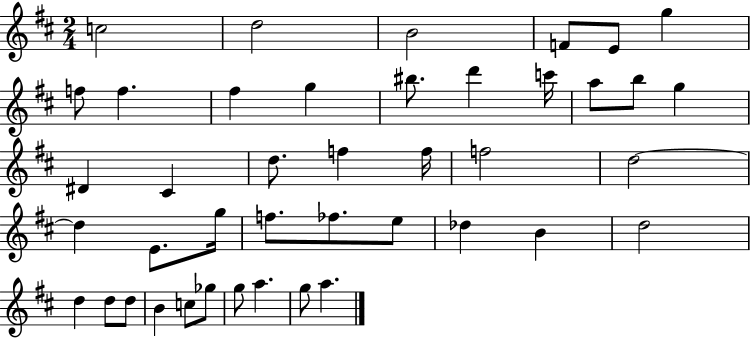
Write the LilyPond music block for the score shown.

{
  \clef treble
  \numericTimeSignature
  \time 2/4
  \key d \major
  c''2 | d''2 | b'2 | f'8 e'8 g''4 | \break f''8 f''4. | fis''4 g''4 | bis''8. d'''4 c'''16 | a''8 b''8 g''4 | \break dis'4 cis'4 | d''8. f''4 f''16 | f''2 | d''2~ | \break d''4 e'8. g''16 | f''8. fes''8. e''8 | des''4 b'4 | d''2 | \break d''4 d''8 d''8 | b'4 c''8 ges''8 | g''8 a''4. | g''8 a''4. | \break \bar "|."
}